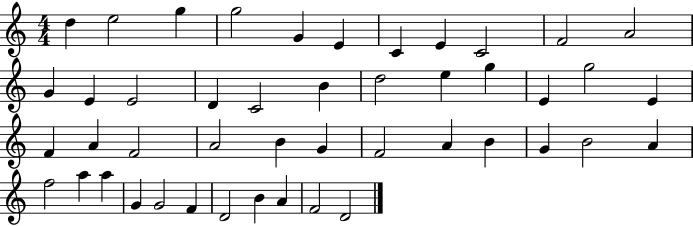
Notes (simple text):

D5/q E5/h G5/q G5/h G4/q E4/q C4/q E4/q C4/h F4/h A4/h G4/q E4/q E4/h D4/q C4/h B4/q D5/h E5/q G5/q E4/q G5/h E4/q F4/q A4/q F4/h A4/h B4/q G4/q F4/h A4/q B4/q G4/q B4/h A4/q F5/h A5/q A5/q G4/q G4/h F4/q D4/h B4/q A4/q F4/h D4/h